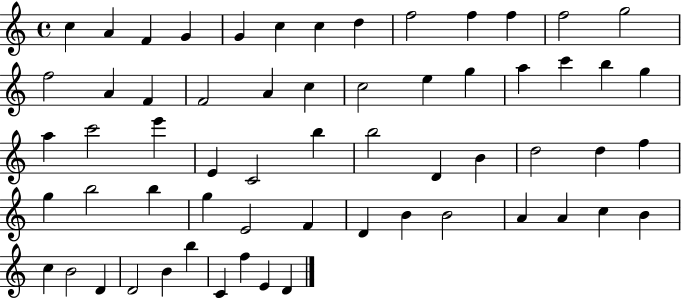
X:1
T:
M:C
L:1/8
K:C
c2 A2 F2 G2 | G2 c2 c2 d2 | f4 f2 f2 | f4 g4 |
f4 A2 F2 | F4 A2 c2 | c4 e2 g2 | a2 c'2 b2 g2 |
a2 c'4 e'2 | E2 C4 b2 | b4 D2 B2 | d4 d2 f2 |
g2 b4 b2 | g2 E4 F2 | D2 B2 B4 | A2 A2 c2 B2 |
c2 B4 D2 | D4 B2 b2 | C2 f2 E2 D2 |]